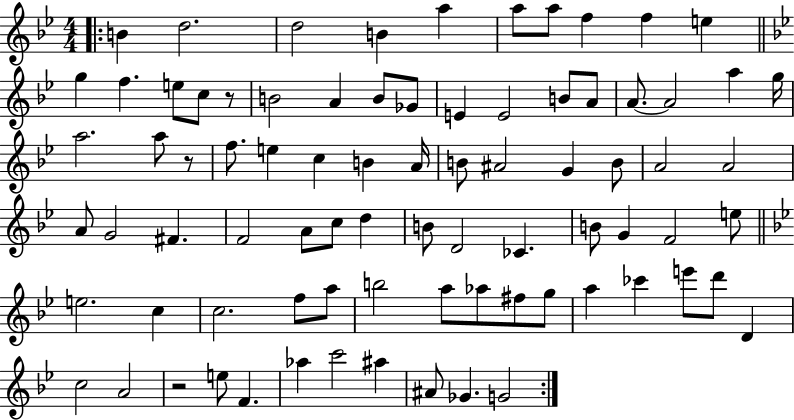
{
  \clef treble
  \numericTimeSignature
  \time 4/4
  \key bes \major
  \repeat volta 2 { \bar ".|:" b'4 d''2. | d''2 b'4 a''4 | a''8 a''8 f''4 f''4 e''4 | \bar "||" \break \key bes \major g''4 f''4. e''8 c''8 r8 | b'2 a'4 b'8 ges'8 | e'4 e'2 b'8 a'8 | a'8.~ a'2 a''4 g''16 | \break a''2. a''8 r8 | f''8. e''4 c''4 b'4 a'16 | b'8 ais'2 g'4 b'8 | a'2 a'2 | \break a'8 g'2 fis'4. | f'2 a'8 c''8 d''4 | b'8 d'2 ces'4. | b'8 g'4 f'2 e''8 | \break \bar "||" \break \key bes \major e''2. c''4 | c''2. f''8 a''8 | b''2 a''8 aes''8 fis''8 g''8 | a''4 ces'''4 e'''8 d'''8 d'4 | \break c''2 a'2 | r2 e''8 f'4. | aes''4 c'''2 ais''4 | ais'8 ges'4. g'2 | \break }
}